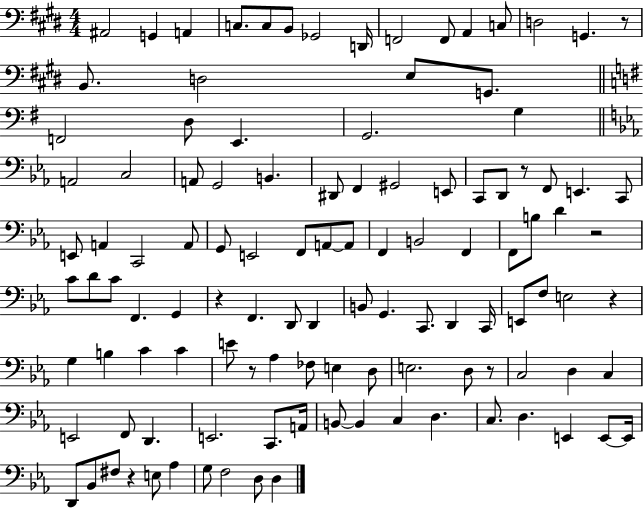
{
  \clef bass
  \numericTimeSignature
  \time 4/4
  \key e \major
  ais,2 g,4 a,4 | c8. c8 b,8 ges,2 d,16 | f,2 f,8 a,4 c8 | d2 g,4. r8 | \break b,8. d2 e8 g,8. | \bar "||" \break \key g \major f,2 d8 e,4. | g,2. g4 | \bar "||" \break \key ees \major a,2 c2 | a,8 g,2 b,4. | dis,8 f,4 gis,2 e,8 | c,8 d,8 r8 f,8 e,4. c,8 | \break e,8 a,4 c,2 a,8 | g,8 e,2 f,8 a,8~ a,8 | f,4 b,2 f,4 | f,8 b8 d'4 r2 | \break c'8 d'8 c'8 f,4. g,4 | r4 f,4. d,8 d,4 | b,8 g,4. c,8. d,4 c,16 | e,8 f8 e2 r4 | \break g4 b4 c'4 c'4 | e'8 r8 aes4 fes8 e4 d8 | e2. d8 r8 | c2 d4 c4 | \break e,2 f,8 d,4. | e,2. c,8. a,16 | b,8~ b,4 c4 d4. | c8. d4. e,4 e,8~ e,16 | \break d,8 bes,8 fis8 r4 e8 aes4 | g8 f2 d8 d4 | \bar "|."
}